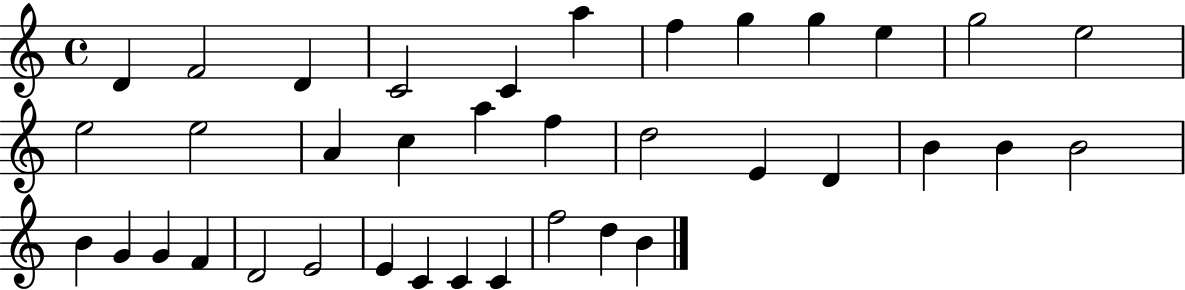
D4/q F4/h D4/q C4/h C4/q A5/q F5/q G5/q G5/q E5/q G5/h E5/h E5/h E5/h A4/q C5/q A5/q F5/q D5/h E4/q D4/q B4/q B4/q B4/h B4/q G4/q G4/q F4/q D4/h E4/h E4/q C4/q C4/q C4/q F5/h D5/q B4/q